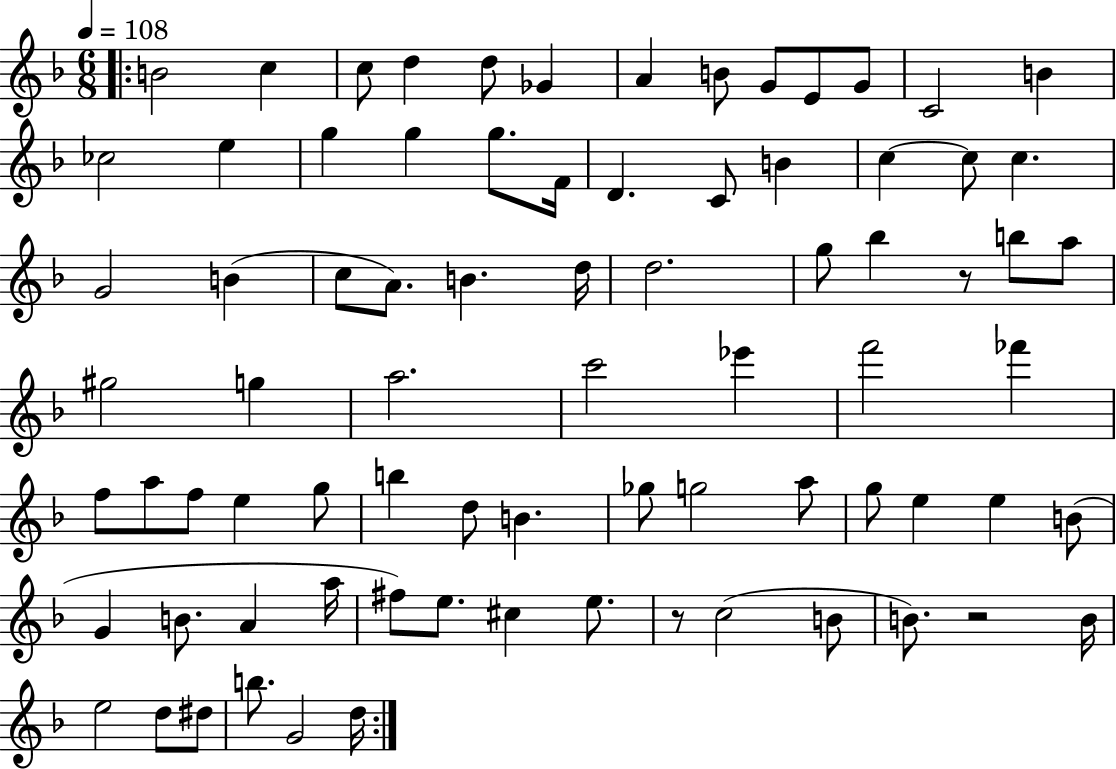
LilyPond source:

{
  \clef treble
  \numericTimeSignature
  \time 6/8
  \key f \major
  \tempo 4 = 108
  \repeat volta 2 { \bar ".|:" b'2 c''4 | c''8 d''4 d''8 ges'4 | a'4 b'8 g'8 e'8 g'8 | c'2 b'4 | \break ces''2 e''4 | g''4 g''4 g''8. f'16 | d'4. c'8 b'4 | c''4~ c''8 c''4. | \break g'2 b'4( | c''8 a'8.) b'4. d''16 | d''2. | g''8 bes''4 r8 b''8 a''8 | \break gis''2 g''4 | a''2. | c'''2 ees'''4 | f'''2 fes'''4 | \break f''8 a''8 f''8 e''4 g''8 | b''4 d''8 b'4. | ges''8 g''2 a''8 | g''8 e''4 e''4 b'8( | \break g'4 b'8. a'4 a''16 | fis''8) e''8. cis''4 e''8. | r8 c''2( b'8 | b'8.) r2 b'16 | \break e''2 d''8 dis''8 | b''8. g'2 d''16 | }
}